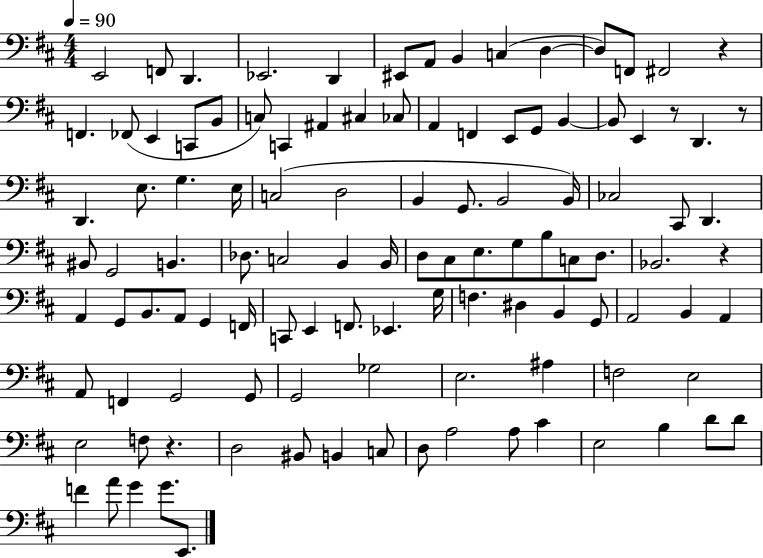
X:1
T:
M:4/4
L:1/8
Q:1/4=90
K:D clef=bass
E,,4 =F,, D,,3 | _E,,6 D,,2 | ^E,, A,, B,,2 (=C,2 D,2- | D,) =F,, ^F,,4 z2 |
=F,,3 (_F,, E,,2 =C,, B,, | =C,) =C,,2 ^A,,2 ^C,2 _C, | A,,2 =F,,2 E,, G,, B,,2- | B,, E,,2 z D,,3 z |
D,,3 E,3/2 G,3 E,/2 | (=C,4 D,4 | B,,2 G,,3/2 B,,4 B,,/2) | _C,4 ^C,, D,,3 |
^B,, G,,4 =B,,3 | _D,3/2 =C,4 B,,2 B,,/2 | D, C, E,3/2 G, B, =C, D,3/2 | _B,,6 z2 |
A,,2 G,, B,,3/2 A,, G,,2 =F,,/2 | =C,, E,,2 =F,,3/2 _E,,3 G,/2 | =F,3 ^D,2 B,,2 G,, | A,,4 B,,2 A,,2 |
A,, =F,,2 G,,4 G,, | G,,4 _G,4 | E,6 ^A,2 | =F,4 E,4 |
E,4 =F, z3 | D,4 ^B,, =B,,2 =C, | D, A,4 A, C2 | E,4 B,2 D D |
=F2 A G2 G3/2 E,,3/2 |]